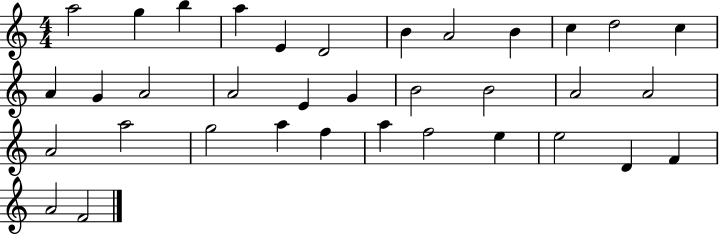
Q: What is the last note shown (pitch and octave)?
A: F4